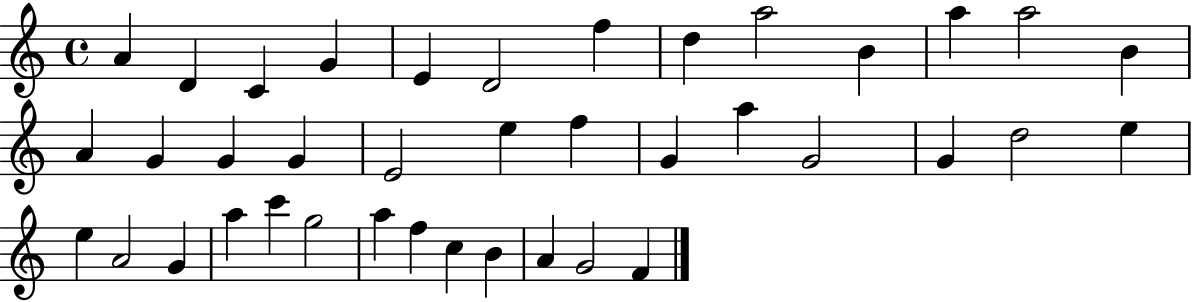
{
  \clef treble
  \time 4/4
  \defaultTimeSignature
  \key c \major
  a'4 d'4 c'4 g'4 | e'4 d'2 f''4 | d''4 a''2 b'4 | a''4 a''2 b'4 | \break a'4 g'4 g'4 g'4 | e'2 e''4 f''4 | g'4 a''4 g'2 | g'4 d''2 e''4 | \break e''4 a'2 g'4 | a''4 c'''4 g''2 | a''4 f''4 c''4 b'4 | a'4 g'2 f'4 | \break \bar "|."
}